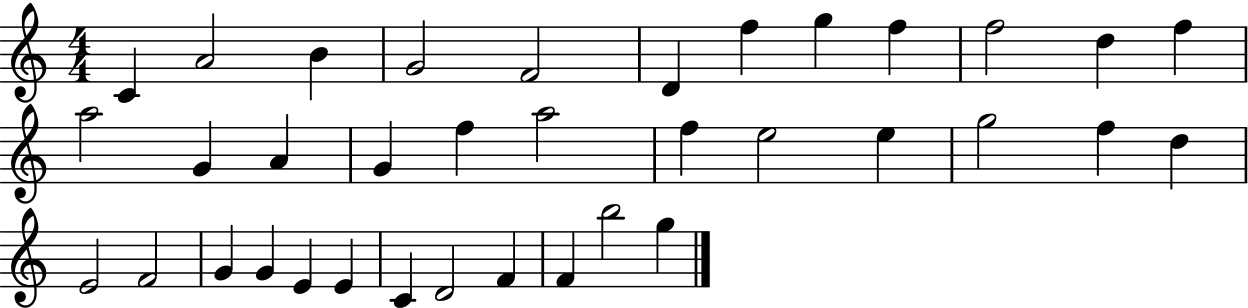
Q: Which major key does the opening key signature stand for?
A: C major